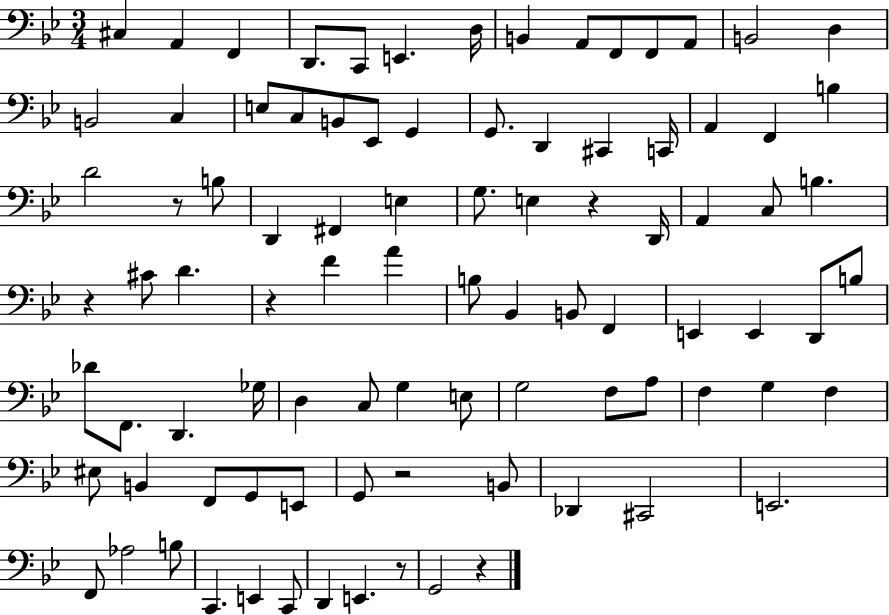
{
  \clef bass
  \numericTimeSignature
  \time 3/4
  \key bes \major
  cis4 a,4 f,4 | d,8. c,8 e,4. d16 | b,4 a,8 f,8 f,8 a,8 | b,2 d4 | \break b,2 c4 | e8 c8 b,8 ees,8 g,4 | g,8. d,4 cis,4 c,16 | a,4 f,4 b4 | \break d'2 r8 b8 | d,4 fis,4 e4 | g8. e4 r4 d,16 | a,4 c8 b4. | \break r4 cis'8 d'4. | r4 f'4 a'4 | b8 bes,4 b,8 f,4 | e,4 e,4 d,8 b8 | \break des'8 f,8. d,4. ges16 | d4 c8 g4 e8 | g2 f8 a8 | f4 g4 f4 | \break eis8 b,4 f,8 g,8 e,8 | g,8 r2 b,8 | des,4 cis,2 | e,2. | \break f,8 aes2 b8 | c,4. e,4 c,8 | d,4 e,4. r8 | g,2 r4 | \break \bar "|."
}